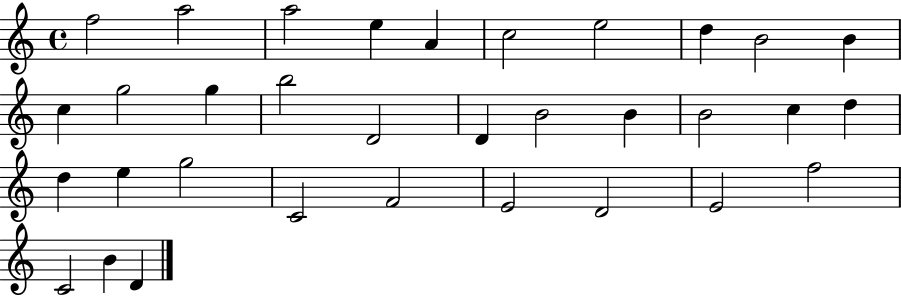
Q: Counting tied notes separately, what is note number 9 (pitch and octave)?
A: B4